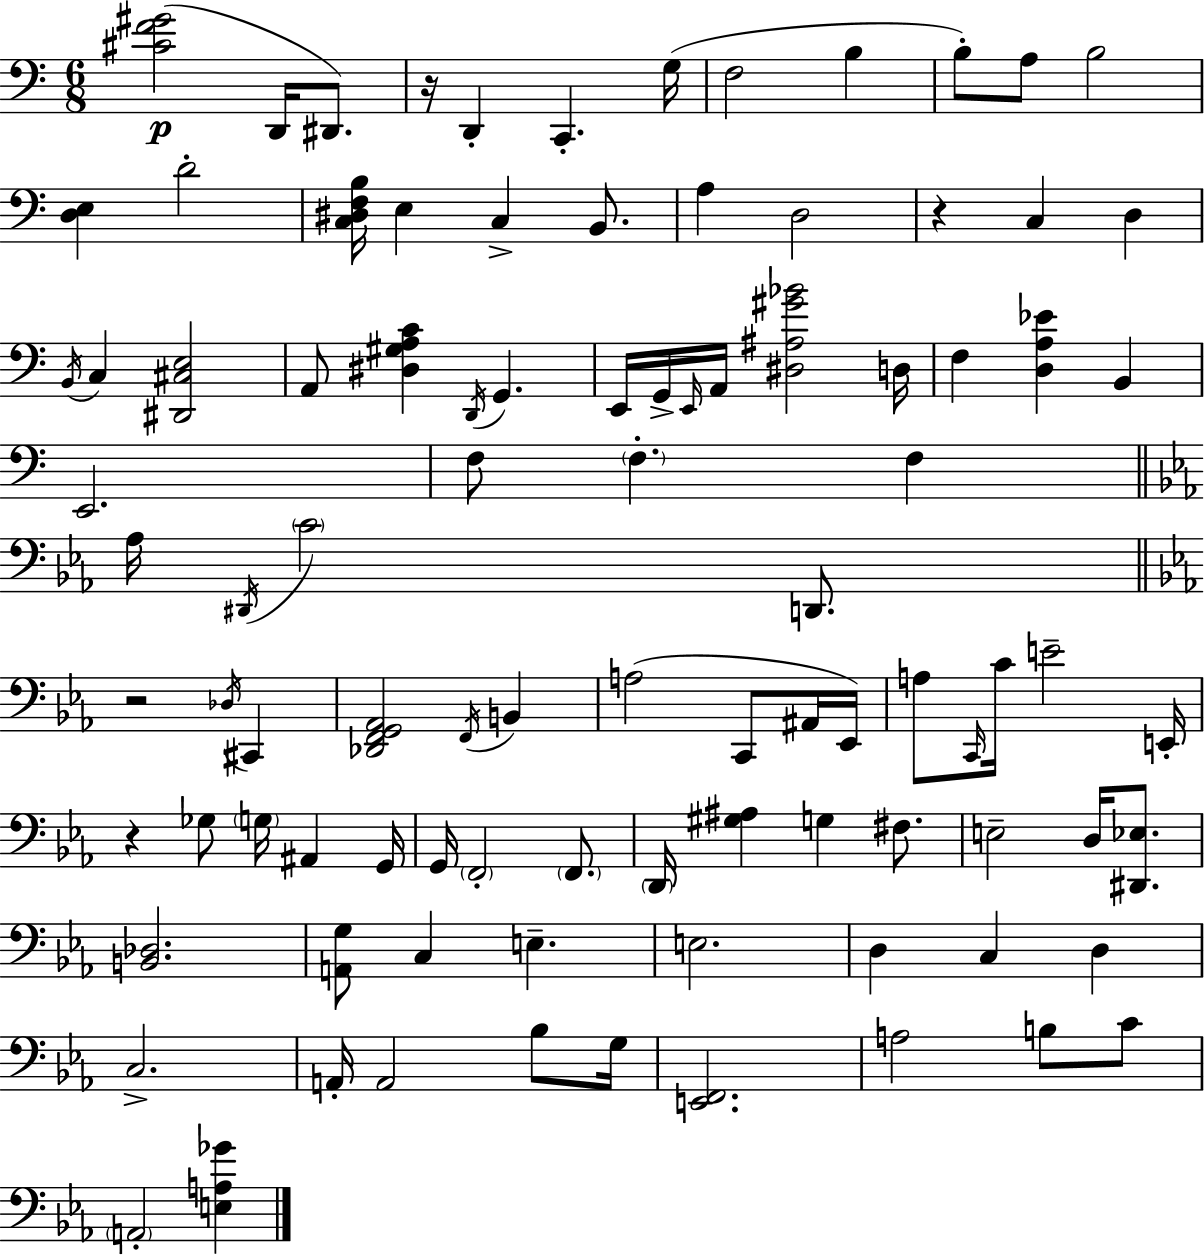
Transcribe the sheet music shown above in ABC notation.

X:1
T:
M:6/8
L:1/8
K:C clef=bass
(!p![^CF^G]4 D,,/2 ^D,,3/2) | z/2 .D,,2 .C,,3 (G,/2 | F,4 B,2 | .B,) A, B,4 |
[D,E,]2 .D4 | [C,^D,F,B,]/2 E,2 !accent!C,2 B,,3/2 | A,2 D,4 | z2 C,2 D,2 |
{/B,,/2} C,2 [^D,,^C,E,]4 | A,, [^D,^G,A,C]2 {/=D,,/2} =G,,3 | E,,/2 !accent!G,,/2 {E,,/2} A,,/2 [^D,^A,^G_B]4 =D,/2 | F,2 [D,A,_E]2 B,,2 |
E,,6 | F, .F,3 F,2 ||
K:Cm clef=bass
A,/2 {/^D,,/2} C4 =D,,3/2 ||
K:Cm clef=bass
z4 {/_D,/2} ^C,,2 | [_D,,F,,G,,A,,]4 {/F,,/2} =B,,2 | (=A,4 C,, ^A,,/2 E,,/2) | =A, {C,,/2} C/2 !tenuto!=E4 .=E,,/2 |
z2 _G, =G,/2 ^A,,2 =G,,/2 | G,,/2 .F,,4 F,,3/2 | D,,/2 [^G,^A,]2 =G,2 ^F,3/2 | !tenuto!=E,4 D,/2 [^D,,_E,]3/2 |
[=B,,_D,]6 | [=A,,G,] C,2 !tenuto!=E,3 | =E,6 | D,2 C,2 D,2 |
!accent!C,6 | .=A,,/2 =A,,4 B, G,/2 | [=E,,F,,]6 | =A,4 =B, C |
.=A,,4 [=E,=A,_G]2 |]